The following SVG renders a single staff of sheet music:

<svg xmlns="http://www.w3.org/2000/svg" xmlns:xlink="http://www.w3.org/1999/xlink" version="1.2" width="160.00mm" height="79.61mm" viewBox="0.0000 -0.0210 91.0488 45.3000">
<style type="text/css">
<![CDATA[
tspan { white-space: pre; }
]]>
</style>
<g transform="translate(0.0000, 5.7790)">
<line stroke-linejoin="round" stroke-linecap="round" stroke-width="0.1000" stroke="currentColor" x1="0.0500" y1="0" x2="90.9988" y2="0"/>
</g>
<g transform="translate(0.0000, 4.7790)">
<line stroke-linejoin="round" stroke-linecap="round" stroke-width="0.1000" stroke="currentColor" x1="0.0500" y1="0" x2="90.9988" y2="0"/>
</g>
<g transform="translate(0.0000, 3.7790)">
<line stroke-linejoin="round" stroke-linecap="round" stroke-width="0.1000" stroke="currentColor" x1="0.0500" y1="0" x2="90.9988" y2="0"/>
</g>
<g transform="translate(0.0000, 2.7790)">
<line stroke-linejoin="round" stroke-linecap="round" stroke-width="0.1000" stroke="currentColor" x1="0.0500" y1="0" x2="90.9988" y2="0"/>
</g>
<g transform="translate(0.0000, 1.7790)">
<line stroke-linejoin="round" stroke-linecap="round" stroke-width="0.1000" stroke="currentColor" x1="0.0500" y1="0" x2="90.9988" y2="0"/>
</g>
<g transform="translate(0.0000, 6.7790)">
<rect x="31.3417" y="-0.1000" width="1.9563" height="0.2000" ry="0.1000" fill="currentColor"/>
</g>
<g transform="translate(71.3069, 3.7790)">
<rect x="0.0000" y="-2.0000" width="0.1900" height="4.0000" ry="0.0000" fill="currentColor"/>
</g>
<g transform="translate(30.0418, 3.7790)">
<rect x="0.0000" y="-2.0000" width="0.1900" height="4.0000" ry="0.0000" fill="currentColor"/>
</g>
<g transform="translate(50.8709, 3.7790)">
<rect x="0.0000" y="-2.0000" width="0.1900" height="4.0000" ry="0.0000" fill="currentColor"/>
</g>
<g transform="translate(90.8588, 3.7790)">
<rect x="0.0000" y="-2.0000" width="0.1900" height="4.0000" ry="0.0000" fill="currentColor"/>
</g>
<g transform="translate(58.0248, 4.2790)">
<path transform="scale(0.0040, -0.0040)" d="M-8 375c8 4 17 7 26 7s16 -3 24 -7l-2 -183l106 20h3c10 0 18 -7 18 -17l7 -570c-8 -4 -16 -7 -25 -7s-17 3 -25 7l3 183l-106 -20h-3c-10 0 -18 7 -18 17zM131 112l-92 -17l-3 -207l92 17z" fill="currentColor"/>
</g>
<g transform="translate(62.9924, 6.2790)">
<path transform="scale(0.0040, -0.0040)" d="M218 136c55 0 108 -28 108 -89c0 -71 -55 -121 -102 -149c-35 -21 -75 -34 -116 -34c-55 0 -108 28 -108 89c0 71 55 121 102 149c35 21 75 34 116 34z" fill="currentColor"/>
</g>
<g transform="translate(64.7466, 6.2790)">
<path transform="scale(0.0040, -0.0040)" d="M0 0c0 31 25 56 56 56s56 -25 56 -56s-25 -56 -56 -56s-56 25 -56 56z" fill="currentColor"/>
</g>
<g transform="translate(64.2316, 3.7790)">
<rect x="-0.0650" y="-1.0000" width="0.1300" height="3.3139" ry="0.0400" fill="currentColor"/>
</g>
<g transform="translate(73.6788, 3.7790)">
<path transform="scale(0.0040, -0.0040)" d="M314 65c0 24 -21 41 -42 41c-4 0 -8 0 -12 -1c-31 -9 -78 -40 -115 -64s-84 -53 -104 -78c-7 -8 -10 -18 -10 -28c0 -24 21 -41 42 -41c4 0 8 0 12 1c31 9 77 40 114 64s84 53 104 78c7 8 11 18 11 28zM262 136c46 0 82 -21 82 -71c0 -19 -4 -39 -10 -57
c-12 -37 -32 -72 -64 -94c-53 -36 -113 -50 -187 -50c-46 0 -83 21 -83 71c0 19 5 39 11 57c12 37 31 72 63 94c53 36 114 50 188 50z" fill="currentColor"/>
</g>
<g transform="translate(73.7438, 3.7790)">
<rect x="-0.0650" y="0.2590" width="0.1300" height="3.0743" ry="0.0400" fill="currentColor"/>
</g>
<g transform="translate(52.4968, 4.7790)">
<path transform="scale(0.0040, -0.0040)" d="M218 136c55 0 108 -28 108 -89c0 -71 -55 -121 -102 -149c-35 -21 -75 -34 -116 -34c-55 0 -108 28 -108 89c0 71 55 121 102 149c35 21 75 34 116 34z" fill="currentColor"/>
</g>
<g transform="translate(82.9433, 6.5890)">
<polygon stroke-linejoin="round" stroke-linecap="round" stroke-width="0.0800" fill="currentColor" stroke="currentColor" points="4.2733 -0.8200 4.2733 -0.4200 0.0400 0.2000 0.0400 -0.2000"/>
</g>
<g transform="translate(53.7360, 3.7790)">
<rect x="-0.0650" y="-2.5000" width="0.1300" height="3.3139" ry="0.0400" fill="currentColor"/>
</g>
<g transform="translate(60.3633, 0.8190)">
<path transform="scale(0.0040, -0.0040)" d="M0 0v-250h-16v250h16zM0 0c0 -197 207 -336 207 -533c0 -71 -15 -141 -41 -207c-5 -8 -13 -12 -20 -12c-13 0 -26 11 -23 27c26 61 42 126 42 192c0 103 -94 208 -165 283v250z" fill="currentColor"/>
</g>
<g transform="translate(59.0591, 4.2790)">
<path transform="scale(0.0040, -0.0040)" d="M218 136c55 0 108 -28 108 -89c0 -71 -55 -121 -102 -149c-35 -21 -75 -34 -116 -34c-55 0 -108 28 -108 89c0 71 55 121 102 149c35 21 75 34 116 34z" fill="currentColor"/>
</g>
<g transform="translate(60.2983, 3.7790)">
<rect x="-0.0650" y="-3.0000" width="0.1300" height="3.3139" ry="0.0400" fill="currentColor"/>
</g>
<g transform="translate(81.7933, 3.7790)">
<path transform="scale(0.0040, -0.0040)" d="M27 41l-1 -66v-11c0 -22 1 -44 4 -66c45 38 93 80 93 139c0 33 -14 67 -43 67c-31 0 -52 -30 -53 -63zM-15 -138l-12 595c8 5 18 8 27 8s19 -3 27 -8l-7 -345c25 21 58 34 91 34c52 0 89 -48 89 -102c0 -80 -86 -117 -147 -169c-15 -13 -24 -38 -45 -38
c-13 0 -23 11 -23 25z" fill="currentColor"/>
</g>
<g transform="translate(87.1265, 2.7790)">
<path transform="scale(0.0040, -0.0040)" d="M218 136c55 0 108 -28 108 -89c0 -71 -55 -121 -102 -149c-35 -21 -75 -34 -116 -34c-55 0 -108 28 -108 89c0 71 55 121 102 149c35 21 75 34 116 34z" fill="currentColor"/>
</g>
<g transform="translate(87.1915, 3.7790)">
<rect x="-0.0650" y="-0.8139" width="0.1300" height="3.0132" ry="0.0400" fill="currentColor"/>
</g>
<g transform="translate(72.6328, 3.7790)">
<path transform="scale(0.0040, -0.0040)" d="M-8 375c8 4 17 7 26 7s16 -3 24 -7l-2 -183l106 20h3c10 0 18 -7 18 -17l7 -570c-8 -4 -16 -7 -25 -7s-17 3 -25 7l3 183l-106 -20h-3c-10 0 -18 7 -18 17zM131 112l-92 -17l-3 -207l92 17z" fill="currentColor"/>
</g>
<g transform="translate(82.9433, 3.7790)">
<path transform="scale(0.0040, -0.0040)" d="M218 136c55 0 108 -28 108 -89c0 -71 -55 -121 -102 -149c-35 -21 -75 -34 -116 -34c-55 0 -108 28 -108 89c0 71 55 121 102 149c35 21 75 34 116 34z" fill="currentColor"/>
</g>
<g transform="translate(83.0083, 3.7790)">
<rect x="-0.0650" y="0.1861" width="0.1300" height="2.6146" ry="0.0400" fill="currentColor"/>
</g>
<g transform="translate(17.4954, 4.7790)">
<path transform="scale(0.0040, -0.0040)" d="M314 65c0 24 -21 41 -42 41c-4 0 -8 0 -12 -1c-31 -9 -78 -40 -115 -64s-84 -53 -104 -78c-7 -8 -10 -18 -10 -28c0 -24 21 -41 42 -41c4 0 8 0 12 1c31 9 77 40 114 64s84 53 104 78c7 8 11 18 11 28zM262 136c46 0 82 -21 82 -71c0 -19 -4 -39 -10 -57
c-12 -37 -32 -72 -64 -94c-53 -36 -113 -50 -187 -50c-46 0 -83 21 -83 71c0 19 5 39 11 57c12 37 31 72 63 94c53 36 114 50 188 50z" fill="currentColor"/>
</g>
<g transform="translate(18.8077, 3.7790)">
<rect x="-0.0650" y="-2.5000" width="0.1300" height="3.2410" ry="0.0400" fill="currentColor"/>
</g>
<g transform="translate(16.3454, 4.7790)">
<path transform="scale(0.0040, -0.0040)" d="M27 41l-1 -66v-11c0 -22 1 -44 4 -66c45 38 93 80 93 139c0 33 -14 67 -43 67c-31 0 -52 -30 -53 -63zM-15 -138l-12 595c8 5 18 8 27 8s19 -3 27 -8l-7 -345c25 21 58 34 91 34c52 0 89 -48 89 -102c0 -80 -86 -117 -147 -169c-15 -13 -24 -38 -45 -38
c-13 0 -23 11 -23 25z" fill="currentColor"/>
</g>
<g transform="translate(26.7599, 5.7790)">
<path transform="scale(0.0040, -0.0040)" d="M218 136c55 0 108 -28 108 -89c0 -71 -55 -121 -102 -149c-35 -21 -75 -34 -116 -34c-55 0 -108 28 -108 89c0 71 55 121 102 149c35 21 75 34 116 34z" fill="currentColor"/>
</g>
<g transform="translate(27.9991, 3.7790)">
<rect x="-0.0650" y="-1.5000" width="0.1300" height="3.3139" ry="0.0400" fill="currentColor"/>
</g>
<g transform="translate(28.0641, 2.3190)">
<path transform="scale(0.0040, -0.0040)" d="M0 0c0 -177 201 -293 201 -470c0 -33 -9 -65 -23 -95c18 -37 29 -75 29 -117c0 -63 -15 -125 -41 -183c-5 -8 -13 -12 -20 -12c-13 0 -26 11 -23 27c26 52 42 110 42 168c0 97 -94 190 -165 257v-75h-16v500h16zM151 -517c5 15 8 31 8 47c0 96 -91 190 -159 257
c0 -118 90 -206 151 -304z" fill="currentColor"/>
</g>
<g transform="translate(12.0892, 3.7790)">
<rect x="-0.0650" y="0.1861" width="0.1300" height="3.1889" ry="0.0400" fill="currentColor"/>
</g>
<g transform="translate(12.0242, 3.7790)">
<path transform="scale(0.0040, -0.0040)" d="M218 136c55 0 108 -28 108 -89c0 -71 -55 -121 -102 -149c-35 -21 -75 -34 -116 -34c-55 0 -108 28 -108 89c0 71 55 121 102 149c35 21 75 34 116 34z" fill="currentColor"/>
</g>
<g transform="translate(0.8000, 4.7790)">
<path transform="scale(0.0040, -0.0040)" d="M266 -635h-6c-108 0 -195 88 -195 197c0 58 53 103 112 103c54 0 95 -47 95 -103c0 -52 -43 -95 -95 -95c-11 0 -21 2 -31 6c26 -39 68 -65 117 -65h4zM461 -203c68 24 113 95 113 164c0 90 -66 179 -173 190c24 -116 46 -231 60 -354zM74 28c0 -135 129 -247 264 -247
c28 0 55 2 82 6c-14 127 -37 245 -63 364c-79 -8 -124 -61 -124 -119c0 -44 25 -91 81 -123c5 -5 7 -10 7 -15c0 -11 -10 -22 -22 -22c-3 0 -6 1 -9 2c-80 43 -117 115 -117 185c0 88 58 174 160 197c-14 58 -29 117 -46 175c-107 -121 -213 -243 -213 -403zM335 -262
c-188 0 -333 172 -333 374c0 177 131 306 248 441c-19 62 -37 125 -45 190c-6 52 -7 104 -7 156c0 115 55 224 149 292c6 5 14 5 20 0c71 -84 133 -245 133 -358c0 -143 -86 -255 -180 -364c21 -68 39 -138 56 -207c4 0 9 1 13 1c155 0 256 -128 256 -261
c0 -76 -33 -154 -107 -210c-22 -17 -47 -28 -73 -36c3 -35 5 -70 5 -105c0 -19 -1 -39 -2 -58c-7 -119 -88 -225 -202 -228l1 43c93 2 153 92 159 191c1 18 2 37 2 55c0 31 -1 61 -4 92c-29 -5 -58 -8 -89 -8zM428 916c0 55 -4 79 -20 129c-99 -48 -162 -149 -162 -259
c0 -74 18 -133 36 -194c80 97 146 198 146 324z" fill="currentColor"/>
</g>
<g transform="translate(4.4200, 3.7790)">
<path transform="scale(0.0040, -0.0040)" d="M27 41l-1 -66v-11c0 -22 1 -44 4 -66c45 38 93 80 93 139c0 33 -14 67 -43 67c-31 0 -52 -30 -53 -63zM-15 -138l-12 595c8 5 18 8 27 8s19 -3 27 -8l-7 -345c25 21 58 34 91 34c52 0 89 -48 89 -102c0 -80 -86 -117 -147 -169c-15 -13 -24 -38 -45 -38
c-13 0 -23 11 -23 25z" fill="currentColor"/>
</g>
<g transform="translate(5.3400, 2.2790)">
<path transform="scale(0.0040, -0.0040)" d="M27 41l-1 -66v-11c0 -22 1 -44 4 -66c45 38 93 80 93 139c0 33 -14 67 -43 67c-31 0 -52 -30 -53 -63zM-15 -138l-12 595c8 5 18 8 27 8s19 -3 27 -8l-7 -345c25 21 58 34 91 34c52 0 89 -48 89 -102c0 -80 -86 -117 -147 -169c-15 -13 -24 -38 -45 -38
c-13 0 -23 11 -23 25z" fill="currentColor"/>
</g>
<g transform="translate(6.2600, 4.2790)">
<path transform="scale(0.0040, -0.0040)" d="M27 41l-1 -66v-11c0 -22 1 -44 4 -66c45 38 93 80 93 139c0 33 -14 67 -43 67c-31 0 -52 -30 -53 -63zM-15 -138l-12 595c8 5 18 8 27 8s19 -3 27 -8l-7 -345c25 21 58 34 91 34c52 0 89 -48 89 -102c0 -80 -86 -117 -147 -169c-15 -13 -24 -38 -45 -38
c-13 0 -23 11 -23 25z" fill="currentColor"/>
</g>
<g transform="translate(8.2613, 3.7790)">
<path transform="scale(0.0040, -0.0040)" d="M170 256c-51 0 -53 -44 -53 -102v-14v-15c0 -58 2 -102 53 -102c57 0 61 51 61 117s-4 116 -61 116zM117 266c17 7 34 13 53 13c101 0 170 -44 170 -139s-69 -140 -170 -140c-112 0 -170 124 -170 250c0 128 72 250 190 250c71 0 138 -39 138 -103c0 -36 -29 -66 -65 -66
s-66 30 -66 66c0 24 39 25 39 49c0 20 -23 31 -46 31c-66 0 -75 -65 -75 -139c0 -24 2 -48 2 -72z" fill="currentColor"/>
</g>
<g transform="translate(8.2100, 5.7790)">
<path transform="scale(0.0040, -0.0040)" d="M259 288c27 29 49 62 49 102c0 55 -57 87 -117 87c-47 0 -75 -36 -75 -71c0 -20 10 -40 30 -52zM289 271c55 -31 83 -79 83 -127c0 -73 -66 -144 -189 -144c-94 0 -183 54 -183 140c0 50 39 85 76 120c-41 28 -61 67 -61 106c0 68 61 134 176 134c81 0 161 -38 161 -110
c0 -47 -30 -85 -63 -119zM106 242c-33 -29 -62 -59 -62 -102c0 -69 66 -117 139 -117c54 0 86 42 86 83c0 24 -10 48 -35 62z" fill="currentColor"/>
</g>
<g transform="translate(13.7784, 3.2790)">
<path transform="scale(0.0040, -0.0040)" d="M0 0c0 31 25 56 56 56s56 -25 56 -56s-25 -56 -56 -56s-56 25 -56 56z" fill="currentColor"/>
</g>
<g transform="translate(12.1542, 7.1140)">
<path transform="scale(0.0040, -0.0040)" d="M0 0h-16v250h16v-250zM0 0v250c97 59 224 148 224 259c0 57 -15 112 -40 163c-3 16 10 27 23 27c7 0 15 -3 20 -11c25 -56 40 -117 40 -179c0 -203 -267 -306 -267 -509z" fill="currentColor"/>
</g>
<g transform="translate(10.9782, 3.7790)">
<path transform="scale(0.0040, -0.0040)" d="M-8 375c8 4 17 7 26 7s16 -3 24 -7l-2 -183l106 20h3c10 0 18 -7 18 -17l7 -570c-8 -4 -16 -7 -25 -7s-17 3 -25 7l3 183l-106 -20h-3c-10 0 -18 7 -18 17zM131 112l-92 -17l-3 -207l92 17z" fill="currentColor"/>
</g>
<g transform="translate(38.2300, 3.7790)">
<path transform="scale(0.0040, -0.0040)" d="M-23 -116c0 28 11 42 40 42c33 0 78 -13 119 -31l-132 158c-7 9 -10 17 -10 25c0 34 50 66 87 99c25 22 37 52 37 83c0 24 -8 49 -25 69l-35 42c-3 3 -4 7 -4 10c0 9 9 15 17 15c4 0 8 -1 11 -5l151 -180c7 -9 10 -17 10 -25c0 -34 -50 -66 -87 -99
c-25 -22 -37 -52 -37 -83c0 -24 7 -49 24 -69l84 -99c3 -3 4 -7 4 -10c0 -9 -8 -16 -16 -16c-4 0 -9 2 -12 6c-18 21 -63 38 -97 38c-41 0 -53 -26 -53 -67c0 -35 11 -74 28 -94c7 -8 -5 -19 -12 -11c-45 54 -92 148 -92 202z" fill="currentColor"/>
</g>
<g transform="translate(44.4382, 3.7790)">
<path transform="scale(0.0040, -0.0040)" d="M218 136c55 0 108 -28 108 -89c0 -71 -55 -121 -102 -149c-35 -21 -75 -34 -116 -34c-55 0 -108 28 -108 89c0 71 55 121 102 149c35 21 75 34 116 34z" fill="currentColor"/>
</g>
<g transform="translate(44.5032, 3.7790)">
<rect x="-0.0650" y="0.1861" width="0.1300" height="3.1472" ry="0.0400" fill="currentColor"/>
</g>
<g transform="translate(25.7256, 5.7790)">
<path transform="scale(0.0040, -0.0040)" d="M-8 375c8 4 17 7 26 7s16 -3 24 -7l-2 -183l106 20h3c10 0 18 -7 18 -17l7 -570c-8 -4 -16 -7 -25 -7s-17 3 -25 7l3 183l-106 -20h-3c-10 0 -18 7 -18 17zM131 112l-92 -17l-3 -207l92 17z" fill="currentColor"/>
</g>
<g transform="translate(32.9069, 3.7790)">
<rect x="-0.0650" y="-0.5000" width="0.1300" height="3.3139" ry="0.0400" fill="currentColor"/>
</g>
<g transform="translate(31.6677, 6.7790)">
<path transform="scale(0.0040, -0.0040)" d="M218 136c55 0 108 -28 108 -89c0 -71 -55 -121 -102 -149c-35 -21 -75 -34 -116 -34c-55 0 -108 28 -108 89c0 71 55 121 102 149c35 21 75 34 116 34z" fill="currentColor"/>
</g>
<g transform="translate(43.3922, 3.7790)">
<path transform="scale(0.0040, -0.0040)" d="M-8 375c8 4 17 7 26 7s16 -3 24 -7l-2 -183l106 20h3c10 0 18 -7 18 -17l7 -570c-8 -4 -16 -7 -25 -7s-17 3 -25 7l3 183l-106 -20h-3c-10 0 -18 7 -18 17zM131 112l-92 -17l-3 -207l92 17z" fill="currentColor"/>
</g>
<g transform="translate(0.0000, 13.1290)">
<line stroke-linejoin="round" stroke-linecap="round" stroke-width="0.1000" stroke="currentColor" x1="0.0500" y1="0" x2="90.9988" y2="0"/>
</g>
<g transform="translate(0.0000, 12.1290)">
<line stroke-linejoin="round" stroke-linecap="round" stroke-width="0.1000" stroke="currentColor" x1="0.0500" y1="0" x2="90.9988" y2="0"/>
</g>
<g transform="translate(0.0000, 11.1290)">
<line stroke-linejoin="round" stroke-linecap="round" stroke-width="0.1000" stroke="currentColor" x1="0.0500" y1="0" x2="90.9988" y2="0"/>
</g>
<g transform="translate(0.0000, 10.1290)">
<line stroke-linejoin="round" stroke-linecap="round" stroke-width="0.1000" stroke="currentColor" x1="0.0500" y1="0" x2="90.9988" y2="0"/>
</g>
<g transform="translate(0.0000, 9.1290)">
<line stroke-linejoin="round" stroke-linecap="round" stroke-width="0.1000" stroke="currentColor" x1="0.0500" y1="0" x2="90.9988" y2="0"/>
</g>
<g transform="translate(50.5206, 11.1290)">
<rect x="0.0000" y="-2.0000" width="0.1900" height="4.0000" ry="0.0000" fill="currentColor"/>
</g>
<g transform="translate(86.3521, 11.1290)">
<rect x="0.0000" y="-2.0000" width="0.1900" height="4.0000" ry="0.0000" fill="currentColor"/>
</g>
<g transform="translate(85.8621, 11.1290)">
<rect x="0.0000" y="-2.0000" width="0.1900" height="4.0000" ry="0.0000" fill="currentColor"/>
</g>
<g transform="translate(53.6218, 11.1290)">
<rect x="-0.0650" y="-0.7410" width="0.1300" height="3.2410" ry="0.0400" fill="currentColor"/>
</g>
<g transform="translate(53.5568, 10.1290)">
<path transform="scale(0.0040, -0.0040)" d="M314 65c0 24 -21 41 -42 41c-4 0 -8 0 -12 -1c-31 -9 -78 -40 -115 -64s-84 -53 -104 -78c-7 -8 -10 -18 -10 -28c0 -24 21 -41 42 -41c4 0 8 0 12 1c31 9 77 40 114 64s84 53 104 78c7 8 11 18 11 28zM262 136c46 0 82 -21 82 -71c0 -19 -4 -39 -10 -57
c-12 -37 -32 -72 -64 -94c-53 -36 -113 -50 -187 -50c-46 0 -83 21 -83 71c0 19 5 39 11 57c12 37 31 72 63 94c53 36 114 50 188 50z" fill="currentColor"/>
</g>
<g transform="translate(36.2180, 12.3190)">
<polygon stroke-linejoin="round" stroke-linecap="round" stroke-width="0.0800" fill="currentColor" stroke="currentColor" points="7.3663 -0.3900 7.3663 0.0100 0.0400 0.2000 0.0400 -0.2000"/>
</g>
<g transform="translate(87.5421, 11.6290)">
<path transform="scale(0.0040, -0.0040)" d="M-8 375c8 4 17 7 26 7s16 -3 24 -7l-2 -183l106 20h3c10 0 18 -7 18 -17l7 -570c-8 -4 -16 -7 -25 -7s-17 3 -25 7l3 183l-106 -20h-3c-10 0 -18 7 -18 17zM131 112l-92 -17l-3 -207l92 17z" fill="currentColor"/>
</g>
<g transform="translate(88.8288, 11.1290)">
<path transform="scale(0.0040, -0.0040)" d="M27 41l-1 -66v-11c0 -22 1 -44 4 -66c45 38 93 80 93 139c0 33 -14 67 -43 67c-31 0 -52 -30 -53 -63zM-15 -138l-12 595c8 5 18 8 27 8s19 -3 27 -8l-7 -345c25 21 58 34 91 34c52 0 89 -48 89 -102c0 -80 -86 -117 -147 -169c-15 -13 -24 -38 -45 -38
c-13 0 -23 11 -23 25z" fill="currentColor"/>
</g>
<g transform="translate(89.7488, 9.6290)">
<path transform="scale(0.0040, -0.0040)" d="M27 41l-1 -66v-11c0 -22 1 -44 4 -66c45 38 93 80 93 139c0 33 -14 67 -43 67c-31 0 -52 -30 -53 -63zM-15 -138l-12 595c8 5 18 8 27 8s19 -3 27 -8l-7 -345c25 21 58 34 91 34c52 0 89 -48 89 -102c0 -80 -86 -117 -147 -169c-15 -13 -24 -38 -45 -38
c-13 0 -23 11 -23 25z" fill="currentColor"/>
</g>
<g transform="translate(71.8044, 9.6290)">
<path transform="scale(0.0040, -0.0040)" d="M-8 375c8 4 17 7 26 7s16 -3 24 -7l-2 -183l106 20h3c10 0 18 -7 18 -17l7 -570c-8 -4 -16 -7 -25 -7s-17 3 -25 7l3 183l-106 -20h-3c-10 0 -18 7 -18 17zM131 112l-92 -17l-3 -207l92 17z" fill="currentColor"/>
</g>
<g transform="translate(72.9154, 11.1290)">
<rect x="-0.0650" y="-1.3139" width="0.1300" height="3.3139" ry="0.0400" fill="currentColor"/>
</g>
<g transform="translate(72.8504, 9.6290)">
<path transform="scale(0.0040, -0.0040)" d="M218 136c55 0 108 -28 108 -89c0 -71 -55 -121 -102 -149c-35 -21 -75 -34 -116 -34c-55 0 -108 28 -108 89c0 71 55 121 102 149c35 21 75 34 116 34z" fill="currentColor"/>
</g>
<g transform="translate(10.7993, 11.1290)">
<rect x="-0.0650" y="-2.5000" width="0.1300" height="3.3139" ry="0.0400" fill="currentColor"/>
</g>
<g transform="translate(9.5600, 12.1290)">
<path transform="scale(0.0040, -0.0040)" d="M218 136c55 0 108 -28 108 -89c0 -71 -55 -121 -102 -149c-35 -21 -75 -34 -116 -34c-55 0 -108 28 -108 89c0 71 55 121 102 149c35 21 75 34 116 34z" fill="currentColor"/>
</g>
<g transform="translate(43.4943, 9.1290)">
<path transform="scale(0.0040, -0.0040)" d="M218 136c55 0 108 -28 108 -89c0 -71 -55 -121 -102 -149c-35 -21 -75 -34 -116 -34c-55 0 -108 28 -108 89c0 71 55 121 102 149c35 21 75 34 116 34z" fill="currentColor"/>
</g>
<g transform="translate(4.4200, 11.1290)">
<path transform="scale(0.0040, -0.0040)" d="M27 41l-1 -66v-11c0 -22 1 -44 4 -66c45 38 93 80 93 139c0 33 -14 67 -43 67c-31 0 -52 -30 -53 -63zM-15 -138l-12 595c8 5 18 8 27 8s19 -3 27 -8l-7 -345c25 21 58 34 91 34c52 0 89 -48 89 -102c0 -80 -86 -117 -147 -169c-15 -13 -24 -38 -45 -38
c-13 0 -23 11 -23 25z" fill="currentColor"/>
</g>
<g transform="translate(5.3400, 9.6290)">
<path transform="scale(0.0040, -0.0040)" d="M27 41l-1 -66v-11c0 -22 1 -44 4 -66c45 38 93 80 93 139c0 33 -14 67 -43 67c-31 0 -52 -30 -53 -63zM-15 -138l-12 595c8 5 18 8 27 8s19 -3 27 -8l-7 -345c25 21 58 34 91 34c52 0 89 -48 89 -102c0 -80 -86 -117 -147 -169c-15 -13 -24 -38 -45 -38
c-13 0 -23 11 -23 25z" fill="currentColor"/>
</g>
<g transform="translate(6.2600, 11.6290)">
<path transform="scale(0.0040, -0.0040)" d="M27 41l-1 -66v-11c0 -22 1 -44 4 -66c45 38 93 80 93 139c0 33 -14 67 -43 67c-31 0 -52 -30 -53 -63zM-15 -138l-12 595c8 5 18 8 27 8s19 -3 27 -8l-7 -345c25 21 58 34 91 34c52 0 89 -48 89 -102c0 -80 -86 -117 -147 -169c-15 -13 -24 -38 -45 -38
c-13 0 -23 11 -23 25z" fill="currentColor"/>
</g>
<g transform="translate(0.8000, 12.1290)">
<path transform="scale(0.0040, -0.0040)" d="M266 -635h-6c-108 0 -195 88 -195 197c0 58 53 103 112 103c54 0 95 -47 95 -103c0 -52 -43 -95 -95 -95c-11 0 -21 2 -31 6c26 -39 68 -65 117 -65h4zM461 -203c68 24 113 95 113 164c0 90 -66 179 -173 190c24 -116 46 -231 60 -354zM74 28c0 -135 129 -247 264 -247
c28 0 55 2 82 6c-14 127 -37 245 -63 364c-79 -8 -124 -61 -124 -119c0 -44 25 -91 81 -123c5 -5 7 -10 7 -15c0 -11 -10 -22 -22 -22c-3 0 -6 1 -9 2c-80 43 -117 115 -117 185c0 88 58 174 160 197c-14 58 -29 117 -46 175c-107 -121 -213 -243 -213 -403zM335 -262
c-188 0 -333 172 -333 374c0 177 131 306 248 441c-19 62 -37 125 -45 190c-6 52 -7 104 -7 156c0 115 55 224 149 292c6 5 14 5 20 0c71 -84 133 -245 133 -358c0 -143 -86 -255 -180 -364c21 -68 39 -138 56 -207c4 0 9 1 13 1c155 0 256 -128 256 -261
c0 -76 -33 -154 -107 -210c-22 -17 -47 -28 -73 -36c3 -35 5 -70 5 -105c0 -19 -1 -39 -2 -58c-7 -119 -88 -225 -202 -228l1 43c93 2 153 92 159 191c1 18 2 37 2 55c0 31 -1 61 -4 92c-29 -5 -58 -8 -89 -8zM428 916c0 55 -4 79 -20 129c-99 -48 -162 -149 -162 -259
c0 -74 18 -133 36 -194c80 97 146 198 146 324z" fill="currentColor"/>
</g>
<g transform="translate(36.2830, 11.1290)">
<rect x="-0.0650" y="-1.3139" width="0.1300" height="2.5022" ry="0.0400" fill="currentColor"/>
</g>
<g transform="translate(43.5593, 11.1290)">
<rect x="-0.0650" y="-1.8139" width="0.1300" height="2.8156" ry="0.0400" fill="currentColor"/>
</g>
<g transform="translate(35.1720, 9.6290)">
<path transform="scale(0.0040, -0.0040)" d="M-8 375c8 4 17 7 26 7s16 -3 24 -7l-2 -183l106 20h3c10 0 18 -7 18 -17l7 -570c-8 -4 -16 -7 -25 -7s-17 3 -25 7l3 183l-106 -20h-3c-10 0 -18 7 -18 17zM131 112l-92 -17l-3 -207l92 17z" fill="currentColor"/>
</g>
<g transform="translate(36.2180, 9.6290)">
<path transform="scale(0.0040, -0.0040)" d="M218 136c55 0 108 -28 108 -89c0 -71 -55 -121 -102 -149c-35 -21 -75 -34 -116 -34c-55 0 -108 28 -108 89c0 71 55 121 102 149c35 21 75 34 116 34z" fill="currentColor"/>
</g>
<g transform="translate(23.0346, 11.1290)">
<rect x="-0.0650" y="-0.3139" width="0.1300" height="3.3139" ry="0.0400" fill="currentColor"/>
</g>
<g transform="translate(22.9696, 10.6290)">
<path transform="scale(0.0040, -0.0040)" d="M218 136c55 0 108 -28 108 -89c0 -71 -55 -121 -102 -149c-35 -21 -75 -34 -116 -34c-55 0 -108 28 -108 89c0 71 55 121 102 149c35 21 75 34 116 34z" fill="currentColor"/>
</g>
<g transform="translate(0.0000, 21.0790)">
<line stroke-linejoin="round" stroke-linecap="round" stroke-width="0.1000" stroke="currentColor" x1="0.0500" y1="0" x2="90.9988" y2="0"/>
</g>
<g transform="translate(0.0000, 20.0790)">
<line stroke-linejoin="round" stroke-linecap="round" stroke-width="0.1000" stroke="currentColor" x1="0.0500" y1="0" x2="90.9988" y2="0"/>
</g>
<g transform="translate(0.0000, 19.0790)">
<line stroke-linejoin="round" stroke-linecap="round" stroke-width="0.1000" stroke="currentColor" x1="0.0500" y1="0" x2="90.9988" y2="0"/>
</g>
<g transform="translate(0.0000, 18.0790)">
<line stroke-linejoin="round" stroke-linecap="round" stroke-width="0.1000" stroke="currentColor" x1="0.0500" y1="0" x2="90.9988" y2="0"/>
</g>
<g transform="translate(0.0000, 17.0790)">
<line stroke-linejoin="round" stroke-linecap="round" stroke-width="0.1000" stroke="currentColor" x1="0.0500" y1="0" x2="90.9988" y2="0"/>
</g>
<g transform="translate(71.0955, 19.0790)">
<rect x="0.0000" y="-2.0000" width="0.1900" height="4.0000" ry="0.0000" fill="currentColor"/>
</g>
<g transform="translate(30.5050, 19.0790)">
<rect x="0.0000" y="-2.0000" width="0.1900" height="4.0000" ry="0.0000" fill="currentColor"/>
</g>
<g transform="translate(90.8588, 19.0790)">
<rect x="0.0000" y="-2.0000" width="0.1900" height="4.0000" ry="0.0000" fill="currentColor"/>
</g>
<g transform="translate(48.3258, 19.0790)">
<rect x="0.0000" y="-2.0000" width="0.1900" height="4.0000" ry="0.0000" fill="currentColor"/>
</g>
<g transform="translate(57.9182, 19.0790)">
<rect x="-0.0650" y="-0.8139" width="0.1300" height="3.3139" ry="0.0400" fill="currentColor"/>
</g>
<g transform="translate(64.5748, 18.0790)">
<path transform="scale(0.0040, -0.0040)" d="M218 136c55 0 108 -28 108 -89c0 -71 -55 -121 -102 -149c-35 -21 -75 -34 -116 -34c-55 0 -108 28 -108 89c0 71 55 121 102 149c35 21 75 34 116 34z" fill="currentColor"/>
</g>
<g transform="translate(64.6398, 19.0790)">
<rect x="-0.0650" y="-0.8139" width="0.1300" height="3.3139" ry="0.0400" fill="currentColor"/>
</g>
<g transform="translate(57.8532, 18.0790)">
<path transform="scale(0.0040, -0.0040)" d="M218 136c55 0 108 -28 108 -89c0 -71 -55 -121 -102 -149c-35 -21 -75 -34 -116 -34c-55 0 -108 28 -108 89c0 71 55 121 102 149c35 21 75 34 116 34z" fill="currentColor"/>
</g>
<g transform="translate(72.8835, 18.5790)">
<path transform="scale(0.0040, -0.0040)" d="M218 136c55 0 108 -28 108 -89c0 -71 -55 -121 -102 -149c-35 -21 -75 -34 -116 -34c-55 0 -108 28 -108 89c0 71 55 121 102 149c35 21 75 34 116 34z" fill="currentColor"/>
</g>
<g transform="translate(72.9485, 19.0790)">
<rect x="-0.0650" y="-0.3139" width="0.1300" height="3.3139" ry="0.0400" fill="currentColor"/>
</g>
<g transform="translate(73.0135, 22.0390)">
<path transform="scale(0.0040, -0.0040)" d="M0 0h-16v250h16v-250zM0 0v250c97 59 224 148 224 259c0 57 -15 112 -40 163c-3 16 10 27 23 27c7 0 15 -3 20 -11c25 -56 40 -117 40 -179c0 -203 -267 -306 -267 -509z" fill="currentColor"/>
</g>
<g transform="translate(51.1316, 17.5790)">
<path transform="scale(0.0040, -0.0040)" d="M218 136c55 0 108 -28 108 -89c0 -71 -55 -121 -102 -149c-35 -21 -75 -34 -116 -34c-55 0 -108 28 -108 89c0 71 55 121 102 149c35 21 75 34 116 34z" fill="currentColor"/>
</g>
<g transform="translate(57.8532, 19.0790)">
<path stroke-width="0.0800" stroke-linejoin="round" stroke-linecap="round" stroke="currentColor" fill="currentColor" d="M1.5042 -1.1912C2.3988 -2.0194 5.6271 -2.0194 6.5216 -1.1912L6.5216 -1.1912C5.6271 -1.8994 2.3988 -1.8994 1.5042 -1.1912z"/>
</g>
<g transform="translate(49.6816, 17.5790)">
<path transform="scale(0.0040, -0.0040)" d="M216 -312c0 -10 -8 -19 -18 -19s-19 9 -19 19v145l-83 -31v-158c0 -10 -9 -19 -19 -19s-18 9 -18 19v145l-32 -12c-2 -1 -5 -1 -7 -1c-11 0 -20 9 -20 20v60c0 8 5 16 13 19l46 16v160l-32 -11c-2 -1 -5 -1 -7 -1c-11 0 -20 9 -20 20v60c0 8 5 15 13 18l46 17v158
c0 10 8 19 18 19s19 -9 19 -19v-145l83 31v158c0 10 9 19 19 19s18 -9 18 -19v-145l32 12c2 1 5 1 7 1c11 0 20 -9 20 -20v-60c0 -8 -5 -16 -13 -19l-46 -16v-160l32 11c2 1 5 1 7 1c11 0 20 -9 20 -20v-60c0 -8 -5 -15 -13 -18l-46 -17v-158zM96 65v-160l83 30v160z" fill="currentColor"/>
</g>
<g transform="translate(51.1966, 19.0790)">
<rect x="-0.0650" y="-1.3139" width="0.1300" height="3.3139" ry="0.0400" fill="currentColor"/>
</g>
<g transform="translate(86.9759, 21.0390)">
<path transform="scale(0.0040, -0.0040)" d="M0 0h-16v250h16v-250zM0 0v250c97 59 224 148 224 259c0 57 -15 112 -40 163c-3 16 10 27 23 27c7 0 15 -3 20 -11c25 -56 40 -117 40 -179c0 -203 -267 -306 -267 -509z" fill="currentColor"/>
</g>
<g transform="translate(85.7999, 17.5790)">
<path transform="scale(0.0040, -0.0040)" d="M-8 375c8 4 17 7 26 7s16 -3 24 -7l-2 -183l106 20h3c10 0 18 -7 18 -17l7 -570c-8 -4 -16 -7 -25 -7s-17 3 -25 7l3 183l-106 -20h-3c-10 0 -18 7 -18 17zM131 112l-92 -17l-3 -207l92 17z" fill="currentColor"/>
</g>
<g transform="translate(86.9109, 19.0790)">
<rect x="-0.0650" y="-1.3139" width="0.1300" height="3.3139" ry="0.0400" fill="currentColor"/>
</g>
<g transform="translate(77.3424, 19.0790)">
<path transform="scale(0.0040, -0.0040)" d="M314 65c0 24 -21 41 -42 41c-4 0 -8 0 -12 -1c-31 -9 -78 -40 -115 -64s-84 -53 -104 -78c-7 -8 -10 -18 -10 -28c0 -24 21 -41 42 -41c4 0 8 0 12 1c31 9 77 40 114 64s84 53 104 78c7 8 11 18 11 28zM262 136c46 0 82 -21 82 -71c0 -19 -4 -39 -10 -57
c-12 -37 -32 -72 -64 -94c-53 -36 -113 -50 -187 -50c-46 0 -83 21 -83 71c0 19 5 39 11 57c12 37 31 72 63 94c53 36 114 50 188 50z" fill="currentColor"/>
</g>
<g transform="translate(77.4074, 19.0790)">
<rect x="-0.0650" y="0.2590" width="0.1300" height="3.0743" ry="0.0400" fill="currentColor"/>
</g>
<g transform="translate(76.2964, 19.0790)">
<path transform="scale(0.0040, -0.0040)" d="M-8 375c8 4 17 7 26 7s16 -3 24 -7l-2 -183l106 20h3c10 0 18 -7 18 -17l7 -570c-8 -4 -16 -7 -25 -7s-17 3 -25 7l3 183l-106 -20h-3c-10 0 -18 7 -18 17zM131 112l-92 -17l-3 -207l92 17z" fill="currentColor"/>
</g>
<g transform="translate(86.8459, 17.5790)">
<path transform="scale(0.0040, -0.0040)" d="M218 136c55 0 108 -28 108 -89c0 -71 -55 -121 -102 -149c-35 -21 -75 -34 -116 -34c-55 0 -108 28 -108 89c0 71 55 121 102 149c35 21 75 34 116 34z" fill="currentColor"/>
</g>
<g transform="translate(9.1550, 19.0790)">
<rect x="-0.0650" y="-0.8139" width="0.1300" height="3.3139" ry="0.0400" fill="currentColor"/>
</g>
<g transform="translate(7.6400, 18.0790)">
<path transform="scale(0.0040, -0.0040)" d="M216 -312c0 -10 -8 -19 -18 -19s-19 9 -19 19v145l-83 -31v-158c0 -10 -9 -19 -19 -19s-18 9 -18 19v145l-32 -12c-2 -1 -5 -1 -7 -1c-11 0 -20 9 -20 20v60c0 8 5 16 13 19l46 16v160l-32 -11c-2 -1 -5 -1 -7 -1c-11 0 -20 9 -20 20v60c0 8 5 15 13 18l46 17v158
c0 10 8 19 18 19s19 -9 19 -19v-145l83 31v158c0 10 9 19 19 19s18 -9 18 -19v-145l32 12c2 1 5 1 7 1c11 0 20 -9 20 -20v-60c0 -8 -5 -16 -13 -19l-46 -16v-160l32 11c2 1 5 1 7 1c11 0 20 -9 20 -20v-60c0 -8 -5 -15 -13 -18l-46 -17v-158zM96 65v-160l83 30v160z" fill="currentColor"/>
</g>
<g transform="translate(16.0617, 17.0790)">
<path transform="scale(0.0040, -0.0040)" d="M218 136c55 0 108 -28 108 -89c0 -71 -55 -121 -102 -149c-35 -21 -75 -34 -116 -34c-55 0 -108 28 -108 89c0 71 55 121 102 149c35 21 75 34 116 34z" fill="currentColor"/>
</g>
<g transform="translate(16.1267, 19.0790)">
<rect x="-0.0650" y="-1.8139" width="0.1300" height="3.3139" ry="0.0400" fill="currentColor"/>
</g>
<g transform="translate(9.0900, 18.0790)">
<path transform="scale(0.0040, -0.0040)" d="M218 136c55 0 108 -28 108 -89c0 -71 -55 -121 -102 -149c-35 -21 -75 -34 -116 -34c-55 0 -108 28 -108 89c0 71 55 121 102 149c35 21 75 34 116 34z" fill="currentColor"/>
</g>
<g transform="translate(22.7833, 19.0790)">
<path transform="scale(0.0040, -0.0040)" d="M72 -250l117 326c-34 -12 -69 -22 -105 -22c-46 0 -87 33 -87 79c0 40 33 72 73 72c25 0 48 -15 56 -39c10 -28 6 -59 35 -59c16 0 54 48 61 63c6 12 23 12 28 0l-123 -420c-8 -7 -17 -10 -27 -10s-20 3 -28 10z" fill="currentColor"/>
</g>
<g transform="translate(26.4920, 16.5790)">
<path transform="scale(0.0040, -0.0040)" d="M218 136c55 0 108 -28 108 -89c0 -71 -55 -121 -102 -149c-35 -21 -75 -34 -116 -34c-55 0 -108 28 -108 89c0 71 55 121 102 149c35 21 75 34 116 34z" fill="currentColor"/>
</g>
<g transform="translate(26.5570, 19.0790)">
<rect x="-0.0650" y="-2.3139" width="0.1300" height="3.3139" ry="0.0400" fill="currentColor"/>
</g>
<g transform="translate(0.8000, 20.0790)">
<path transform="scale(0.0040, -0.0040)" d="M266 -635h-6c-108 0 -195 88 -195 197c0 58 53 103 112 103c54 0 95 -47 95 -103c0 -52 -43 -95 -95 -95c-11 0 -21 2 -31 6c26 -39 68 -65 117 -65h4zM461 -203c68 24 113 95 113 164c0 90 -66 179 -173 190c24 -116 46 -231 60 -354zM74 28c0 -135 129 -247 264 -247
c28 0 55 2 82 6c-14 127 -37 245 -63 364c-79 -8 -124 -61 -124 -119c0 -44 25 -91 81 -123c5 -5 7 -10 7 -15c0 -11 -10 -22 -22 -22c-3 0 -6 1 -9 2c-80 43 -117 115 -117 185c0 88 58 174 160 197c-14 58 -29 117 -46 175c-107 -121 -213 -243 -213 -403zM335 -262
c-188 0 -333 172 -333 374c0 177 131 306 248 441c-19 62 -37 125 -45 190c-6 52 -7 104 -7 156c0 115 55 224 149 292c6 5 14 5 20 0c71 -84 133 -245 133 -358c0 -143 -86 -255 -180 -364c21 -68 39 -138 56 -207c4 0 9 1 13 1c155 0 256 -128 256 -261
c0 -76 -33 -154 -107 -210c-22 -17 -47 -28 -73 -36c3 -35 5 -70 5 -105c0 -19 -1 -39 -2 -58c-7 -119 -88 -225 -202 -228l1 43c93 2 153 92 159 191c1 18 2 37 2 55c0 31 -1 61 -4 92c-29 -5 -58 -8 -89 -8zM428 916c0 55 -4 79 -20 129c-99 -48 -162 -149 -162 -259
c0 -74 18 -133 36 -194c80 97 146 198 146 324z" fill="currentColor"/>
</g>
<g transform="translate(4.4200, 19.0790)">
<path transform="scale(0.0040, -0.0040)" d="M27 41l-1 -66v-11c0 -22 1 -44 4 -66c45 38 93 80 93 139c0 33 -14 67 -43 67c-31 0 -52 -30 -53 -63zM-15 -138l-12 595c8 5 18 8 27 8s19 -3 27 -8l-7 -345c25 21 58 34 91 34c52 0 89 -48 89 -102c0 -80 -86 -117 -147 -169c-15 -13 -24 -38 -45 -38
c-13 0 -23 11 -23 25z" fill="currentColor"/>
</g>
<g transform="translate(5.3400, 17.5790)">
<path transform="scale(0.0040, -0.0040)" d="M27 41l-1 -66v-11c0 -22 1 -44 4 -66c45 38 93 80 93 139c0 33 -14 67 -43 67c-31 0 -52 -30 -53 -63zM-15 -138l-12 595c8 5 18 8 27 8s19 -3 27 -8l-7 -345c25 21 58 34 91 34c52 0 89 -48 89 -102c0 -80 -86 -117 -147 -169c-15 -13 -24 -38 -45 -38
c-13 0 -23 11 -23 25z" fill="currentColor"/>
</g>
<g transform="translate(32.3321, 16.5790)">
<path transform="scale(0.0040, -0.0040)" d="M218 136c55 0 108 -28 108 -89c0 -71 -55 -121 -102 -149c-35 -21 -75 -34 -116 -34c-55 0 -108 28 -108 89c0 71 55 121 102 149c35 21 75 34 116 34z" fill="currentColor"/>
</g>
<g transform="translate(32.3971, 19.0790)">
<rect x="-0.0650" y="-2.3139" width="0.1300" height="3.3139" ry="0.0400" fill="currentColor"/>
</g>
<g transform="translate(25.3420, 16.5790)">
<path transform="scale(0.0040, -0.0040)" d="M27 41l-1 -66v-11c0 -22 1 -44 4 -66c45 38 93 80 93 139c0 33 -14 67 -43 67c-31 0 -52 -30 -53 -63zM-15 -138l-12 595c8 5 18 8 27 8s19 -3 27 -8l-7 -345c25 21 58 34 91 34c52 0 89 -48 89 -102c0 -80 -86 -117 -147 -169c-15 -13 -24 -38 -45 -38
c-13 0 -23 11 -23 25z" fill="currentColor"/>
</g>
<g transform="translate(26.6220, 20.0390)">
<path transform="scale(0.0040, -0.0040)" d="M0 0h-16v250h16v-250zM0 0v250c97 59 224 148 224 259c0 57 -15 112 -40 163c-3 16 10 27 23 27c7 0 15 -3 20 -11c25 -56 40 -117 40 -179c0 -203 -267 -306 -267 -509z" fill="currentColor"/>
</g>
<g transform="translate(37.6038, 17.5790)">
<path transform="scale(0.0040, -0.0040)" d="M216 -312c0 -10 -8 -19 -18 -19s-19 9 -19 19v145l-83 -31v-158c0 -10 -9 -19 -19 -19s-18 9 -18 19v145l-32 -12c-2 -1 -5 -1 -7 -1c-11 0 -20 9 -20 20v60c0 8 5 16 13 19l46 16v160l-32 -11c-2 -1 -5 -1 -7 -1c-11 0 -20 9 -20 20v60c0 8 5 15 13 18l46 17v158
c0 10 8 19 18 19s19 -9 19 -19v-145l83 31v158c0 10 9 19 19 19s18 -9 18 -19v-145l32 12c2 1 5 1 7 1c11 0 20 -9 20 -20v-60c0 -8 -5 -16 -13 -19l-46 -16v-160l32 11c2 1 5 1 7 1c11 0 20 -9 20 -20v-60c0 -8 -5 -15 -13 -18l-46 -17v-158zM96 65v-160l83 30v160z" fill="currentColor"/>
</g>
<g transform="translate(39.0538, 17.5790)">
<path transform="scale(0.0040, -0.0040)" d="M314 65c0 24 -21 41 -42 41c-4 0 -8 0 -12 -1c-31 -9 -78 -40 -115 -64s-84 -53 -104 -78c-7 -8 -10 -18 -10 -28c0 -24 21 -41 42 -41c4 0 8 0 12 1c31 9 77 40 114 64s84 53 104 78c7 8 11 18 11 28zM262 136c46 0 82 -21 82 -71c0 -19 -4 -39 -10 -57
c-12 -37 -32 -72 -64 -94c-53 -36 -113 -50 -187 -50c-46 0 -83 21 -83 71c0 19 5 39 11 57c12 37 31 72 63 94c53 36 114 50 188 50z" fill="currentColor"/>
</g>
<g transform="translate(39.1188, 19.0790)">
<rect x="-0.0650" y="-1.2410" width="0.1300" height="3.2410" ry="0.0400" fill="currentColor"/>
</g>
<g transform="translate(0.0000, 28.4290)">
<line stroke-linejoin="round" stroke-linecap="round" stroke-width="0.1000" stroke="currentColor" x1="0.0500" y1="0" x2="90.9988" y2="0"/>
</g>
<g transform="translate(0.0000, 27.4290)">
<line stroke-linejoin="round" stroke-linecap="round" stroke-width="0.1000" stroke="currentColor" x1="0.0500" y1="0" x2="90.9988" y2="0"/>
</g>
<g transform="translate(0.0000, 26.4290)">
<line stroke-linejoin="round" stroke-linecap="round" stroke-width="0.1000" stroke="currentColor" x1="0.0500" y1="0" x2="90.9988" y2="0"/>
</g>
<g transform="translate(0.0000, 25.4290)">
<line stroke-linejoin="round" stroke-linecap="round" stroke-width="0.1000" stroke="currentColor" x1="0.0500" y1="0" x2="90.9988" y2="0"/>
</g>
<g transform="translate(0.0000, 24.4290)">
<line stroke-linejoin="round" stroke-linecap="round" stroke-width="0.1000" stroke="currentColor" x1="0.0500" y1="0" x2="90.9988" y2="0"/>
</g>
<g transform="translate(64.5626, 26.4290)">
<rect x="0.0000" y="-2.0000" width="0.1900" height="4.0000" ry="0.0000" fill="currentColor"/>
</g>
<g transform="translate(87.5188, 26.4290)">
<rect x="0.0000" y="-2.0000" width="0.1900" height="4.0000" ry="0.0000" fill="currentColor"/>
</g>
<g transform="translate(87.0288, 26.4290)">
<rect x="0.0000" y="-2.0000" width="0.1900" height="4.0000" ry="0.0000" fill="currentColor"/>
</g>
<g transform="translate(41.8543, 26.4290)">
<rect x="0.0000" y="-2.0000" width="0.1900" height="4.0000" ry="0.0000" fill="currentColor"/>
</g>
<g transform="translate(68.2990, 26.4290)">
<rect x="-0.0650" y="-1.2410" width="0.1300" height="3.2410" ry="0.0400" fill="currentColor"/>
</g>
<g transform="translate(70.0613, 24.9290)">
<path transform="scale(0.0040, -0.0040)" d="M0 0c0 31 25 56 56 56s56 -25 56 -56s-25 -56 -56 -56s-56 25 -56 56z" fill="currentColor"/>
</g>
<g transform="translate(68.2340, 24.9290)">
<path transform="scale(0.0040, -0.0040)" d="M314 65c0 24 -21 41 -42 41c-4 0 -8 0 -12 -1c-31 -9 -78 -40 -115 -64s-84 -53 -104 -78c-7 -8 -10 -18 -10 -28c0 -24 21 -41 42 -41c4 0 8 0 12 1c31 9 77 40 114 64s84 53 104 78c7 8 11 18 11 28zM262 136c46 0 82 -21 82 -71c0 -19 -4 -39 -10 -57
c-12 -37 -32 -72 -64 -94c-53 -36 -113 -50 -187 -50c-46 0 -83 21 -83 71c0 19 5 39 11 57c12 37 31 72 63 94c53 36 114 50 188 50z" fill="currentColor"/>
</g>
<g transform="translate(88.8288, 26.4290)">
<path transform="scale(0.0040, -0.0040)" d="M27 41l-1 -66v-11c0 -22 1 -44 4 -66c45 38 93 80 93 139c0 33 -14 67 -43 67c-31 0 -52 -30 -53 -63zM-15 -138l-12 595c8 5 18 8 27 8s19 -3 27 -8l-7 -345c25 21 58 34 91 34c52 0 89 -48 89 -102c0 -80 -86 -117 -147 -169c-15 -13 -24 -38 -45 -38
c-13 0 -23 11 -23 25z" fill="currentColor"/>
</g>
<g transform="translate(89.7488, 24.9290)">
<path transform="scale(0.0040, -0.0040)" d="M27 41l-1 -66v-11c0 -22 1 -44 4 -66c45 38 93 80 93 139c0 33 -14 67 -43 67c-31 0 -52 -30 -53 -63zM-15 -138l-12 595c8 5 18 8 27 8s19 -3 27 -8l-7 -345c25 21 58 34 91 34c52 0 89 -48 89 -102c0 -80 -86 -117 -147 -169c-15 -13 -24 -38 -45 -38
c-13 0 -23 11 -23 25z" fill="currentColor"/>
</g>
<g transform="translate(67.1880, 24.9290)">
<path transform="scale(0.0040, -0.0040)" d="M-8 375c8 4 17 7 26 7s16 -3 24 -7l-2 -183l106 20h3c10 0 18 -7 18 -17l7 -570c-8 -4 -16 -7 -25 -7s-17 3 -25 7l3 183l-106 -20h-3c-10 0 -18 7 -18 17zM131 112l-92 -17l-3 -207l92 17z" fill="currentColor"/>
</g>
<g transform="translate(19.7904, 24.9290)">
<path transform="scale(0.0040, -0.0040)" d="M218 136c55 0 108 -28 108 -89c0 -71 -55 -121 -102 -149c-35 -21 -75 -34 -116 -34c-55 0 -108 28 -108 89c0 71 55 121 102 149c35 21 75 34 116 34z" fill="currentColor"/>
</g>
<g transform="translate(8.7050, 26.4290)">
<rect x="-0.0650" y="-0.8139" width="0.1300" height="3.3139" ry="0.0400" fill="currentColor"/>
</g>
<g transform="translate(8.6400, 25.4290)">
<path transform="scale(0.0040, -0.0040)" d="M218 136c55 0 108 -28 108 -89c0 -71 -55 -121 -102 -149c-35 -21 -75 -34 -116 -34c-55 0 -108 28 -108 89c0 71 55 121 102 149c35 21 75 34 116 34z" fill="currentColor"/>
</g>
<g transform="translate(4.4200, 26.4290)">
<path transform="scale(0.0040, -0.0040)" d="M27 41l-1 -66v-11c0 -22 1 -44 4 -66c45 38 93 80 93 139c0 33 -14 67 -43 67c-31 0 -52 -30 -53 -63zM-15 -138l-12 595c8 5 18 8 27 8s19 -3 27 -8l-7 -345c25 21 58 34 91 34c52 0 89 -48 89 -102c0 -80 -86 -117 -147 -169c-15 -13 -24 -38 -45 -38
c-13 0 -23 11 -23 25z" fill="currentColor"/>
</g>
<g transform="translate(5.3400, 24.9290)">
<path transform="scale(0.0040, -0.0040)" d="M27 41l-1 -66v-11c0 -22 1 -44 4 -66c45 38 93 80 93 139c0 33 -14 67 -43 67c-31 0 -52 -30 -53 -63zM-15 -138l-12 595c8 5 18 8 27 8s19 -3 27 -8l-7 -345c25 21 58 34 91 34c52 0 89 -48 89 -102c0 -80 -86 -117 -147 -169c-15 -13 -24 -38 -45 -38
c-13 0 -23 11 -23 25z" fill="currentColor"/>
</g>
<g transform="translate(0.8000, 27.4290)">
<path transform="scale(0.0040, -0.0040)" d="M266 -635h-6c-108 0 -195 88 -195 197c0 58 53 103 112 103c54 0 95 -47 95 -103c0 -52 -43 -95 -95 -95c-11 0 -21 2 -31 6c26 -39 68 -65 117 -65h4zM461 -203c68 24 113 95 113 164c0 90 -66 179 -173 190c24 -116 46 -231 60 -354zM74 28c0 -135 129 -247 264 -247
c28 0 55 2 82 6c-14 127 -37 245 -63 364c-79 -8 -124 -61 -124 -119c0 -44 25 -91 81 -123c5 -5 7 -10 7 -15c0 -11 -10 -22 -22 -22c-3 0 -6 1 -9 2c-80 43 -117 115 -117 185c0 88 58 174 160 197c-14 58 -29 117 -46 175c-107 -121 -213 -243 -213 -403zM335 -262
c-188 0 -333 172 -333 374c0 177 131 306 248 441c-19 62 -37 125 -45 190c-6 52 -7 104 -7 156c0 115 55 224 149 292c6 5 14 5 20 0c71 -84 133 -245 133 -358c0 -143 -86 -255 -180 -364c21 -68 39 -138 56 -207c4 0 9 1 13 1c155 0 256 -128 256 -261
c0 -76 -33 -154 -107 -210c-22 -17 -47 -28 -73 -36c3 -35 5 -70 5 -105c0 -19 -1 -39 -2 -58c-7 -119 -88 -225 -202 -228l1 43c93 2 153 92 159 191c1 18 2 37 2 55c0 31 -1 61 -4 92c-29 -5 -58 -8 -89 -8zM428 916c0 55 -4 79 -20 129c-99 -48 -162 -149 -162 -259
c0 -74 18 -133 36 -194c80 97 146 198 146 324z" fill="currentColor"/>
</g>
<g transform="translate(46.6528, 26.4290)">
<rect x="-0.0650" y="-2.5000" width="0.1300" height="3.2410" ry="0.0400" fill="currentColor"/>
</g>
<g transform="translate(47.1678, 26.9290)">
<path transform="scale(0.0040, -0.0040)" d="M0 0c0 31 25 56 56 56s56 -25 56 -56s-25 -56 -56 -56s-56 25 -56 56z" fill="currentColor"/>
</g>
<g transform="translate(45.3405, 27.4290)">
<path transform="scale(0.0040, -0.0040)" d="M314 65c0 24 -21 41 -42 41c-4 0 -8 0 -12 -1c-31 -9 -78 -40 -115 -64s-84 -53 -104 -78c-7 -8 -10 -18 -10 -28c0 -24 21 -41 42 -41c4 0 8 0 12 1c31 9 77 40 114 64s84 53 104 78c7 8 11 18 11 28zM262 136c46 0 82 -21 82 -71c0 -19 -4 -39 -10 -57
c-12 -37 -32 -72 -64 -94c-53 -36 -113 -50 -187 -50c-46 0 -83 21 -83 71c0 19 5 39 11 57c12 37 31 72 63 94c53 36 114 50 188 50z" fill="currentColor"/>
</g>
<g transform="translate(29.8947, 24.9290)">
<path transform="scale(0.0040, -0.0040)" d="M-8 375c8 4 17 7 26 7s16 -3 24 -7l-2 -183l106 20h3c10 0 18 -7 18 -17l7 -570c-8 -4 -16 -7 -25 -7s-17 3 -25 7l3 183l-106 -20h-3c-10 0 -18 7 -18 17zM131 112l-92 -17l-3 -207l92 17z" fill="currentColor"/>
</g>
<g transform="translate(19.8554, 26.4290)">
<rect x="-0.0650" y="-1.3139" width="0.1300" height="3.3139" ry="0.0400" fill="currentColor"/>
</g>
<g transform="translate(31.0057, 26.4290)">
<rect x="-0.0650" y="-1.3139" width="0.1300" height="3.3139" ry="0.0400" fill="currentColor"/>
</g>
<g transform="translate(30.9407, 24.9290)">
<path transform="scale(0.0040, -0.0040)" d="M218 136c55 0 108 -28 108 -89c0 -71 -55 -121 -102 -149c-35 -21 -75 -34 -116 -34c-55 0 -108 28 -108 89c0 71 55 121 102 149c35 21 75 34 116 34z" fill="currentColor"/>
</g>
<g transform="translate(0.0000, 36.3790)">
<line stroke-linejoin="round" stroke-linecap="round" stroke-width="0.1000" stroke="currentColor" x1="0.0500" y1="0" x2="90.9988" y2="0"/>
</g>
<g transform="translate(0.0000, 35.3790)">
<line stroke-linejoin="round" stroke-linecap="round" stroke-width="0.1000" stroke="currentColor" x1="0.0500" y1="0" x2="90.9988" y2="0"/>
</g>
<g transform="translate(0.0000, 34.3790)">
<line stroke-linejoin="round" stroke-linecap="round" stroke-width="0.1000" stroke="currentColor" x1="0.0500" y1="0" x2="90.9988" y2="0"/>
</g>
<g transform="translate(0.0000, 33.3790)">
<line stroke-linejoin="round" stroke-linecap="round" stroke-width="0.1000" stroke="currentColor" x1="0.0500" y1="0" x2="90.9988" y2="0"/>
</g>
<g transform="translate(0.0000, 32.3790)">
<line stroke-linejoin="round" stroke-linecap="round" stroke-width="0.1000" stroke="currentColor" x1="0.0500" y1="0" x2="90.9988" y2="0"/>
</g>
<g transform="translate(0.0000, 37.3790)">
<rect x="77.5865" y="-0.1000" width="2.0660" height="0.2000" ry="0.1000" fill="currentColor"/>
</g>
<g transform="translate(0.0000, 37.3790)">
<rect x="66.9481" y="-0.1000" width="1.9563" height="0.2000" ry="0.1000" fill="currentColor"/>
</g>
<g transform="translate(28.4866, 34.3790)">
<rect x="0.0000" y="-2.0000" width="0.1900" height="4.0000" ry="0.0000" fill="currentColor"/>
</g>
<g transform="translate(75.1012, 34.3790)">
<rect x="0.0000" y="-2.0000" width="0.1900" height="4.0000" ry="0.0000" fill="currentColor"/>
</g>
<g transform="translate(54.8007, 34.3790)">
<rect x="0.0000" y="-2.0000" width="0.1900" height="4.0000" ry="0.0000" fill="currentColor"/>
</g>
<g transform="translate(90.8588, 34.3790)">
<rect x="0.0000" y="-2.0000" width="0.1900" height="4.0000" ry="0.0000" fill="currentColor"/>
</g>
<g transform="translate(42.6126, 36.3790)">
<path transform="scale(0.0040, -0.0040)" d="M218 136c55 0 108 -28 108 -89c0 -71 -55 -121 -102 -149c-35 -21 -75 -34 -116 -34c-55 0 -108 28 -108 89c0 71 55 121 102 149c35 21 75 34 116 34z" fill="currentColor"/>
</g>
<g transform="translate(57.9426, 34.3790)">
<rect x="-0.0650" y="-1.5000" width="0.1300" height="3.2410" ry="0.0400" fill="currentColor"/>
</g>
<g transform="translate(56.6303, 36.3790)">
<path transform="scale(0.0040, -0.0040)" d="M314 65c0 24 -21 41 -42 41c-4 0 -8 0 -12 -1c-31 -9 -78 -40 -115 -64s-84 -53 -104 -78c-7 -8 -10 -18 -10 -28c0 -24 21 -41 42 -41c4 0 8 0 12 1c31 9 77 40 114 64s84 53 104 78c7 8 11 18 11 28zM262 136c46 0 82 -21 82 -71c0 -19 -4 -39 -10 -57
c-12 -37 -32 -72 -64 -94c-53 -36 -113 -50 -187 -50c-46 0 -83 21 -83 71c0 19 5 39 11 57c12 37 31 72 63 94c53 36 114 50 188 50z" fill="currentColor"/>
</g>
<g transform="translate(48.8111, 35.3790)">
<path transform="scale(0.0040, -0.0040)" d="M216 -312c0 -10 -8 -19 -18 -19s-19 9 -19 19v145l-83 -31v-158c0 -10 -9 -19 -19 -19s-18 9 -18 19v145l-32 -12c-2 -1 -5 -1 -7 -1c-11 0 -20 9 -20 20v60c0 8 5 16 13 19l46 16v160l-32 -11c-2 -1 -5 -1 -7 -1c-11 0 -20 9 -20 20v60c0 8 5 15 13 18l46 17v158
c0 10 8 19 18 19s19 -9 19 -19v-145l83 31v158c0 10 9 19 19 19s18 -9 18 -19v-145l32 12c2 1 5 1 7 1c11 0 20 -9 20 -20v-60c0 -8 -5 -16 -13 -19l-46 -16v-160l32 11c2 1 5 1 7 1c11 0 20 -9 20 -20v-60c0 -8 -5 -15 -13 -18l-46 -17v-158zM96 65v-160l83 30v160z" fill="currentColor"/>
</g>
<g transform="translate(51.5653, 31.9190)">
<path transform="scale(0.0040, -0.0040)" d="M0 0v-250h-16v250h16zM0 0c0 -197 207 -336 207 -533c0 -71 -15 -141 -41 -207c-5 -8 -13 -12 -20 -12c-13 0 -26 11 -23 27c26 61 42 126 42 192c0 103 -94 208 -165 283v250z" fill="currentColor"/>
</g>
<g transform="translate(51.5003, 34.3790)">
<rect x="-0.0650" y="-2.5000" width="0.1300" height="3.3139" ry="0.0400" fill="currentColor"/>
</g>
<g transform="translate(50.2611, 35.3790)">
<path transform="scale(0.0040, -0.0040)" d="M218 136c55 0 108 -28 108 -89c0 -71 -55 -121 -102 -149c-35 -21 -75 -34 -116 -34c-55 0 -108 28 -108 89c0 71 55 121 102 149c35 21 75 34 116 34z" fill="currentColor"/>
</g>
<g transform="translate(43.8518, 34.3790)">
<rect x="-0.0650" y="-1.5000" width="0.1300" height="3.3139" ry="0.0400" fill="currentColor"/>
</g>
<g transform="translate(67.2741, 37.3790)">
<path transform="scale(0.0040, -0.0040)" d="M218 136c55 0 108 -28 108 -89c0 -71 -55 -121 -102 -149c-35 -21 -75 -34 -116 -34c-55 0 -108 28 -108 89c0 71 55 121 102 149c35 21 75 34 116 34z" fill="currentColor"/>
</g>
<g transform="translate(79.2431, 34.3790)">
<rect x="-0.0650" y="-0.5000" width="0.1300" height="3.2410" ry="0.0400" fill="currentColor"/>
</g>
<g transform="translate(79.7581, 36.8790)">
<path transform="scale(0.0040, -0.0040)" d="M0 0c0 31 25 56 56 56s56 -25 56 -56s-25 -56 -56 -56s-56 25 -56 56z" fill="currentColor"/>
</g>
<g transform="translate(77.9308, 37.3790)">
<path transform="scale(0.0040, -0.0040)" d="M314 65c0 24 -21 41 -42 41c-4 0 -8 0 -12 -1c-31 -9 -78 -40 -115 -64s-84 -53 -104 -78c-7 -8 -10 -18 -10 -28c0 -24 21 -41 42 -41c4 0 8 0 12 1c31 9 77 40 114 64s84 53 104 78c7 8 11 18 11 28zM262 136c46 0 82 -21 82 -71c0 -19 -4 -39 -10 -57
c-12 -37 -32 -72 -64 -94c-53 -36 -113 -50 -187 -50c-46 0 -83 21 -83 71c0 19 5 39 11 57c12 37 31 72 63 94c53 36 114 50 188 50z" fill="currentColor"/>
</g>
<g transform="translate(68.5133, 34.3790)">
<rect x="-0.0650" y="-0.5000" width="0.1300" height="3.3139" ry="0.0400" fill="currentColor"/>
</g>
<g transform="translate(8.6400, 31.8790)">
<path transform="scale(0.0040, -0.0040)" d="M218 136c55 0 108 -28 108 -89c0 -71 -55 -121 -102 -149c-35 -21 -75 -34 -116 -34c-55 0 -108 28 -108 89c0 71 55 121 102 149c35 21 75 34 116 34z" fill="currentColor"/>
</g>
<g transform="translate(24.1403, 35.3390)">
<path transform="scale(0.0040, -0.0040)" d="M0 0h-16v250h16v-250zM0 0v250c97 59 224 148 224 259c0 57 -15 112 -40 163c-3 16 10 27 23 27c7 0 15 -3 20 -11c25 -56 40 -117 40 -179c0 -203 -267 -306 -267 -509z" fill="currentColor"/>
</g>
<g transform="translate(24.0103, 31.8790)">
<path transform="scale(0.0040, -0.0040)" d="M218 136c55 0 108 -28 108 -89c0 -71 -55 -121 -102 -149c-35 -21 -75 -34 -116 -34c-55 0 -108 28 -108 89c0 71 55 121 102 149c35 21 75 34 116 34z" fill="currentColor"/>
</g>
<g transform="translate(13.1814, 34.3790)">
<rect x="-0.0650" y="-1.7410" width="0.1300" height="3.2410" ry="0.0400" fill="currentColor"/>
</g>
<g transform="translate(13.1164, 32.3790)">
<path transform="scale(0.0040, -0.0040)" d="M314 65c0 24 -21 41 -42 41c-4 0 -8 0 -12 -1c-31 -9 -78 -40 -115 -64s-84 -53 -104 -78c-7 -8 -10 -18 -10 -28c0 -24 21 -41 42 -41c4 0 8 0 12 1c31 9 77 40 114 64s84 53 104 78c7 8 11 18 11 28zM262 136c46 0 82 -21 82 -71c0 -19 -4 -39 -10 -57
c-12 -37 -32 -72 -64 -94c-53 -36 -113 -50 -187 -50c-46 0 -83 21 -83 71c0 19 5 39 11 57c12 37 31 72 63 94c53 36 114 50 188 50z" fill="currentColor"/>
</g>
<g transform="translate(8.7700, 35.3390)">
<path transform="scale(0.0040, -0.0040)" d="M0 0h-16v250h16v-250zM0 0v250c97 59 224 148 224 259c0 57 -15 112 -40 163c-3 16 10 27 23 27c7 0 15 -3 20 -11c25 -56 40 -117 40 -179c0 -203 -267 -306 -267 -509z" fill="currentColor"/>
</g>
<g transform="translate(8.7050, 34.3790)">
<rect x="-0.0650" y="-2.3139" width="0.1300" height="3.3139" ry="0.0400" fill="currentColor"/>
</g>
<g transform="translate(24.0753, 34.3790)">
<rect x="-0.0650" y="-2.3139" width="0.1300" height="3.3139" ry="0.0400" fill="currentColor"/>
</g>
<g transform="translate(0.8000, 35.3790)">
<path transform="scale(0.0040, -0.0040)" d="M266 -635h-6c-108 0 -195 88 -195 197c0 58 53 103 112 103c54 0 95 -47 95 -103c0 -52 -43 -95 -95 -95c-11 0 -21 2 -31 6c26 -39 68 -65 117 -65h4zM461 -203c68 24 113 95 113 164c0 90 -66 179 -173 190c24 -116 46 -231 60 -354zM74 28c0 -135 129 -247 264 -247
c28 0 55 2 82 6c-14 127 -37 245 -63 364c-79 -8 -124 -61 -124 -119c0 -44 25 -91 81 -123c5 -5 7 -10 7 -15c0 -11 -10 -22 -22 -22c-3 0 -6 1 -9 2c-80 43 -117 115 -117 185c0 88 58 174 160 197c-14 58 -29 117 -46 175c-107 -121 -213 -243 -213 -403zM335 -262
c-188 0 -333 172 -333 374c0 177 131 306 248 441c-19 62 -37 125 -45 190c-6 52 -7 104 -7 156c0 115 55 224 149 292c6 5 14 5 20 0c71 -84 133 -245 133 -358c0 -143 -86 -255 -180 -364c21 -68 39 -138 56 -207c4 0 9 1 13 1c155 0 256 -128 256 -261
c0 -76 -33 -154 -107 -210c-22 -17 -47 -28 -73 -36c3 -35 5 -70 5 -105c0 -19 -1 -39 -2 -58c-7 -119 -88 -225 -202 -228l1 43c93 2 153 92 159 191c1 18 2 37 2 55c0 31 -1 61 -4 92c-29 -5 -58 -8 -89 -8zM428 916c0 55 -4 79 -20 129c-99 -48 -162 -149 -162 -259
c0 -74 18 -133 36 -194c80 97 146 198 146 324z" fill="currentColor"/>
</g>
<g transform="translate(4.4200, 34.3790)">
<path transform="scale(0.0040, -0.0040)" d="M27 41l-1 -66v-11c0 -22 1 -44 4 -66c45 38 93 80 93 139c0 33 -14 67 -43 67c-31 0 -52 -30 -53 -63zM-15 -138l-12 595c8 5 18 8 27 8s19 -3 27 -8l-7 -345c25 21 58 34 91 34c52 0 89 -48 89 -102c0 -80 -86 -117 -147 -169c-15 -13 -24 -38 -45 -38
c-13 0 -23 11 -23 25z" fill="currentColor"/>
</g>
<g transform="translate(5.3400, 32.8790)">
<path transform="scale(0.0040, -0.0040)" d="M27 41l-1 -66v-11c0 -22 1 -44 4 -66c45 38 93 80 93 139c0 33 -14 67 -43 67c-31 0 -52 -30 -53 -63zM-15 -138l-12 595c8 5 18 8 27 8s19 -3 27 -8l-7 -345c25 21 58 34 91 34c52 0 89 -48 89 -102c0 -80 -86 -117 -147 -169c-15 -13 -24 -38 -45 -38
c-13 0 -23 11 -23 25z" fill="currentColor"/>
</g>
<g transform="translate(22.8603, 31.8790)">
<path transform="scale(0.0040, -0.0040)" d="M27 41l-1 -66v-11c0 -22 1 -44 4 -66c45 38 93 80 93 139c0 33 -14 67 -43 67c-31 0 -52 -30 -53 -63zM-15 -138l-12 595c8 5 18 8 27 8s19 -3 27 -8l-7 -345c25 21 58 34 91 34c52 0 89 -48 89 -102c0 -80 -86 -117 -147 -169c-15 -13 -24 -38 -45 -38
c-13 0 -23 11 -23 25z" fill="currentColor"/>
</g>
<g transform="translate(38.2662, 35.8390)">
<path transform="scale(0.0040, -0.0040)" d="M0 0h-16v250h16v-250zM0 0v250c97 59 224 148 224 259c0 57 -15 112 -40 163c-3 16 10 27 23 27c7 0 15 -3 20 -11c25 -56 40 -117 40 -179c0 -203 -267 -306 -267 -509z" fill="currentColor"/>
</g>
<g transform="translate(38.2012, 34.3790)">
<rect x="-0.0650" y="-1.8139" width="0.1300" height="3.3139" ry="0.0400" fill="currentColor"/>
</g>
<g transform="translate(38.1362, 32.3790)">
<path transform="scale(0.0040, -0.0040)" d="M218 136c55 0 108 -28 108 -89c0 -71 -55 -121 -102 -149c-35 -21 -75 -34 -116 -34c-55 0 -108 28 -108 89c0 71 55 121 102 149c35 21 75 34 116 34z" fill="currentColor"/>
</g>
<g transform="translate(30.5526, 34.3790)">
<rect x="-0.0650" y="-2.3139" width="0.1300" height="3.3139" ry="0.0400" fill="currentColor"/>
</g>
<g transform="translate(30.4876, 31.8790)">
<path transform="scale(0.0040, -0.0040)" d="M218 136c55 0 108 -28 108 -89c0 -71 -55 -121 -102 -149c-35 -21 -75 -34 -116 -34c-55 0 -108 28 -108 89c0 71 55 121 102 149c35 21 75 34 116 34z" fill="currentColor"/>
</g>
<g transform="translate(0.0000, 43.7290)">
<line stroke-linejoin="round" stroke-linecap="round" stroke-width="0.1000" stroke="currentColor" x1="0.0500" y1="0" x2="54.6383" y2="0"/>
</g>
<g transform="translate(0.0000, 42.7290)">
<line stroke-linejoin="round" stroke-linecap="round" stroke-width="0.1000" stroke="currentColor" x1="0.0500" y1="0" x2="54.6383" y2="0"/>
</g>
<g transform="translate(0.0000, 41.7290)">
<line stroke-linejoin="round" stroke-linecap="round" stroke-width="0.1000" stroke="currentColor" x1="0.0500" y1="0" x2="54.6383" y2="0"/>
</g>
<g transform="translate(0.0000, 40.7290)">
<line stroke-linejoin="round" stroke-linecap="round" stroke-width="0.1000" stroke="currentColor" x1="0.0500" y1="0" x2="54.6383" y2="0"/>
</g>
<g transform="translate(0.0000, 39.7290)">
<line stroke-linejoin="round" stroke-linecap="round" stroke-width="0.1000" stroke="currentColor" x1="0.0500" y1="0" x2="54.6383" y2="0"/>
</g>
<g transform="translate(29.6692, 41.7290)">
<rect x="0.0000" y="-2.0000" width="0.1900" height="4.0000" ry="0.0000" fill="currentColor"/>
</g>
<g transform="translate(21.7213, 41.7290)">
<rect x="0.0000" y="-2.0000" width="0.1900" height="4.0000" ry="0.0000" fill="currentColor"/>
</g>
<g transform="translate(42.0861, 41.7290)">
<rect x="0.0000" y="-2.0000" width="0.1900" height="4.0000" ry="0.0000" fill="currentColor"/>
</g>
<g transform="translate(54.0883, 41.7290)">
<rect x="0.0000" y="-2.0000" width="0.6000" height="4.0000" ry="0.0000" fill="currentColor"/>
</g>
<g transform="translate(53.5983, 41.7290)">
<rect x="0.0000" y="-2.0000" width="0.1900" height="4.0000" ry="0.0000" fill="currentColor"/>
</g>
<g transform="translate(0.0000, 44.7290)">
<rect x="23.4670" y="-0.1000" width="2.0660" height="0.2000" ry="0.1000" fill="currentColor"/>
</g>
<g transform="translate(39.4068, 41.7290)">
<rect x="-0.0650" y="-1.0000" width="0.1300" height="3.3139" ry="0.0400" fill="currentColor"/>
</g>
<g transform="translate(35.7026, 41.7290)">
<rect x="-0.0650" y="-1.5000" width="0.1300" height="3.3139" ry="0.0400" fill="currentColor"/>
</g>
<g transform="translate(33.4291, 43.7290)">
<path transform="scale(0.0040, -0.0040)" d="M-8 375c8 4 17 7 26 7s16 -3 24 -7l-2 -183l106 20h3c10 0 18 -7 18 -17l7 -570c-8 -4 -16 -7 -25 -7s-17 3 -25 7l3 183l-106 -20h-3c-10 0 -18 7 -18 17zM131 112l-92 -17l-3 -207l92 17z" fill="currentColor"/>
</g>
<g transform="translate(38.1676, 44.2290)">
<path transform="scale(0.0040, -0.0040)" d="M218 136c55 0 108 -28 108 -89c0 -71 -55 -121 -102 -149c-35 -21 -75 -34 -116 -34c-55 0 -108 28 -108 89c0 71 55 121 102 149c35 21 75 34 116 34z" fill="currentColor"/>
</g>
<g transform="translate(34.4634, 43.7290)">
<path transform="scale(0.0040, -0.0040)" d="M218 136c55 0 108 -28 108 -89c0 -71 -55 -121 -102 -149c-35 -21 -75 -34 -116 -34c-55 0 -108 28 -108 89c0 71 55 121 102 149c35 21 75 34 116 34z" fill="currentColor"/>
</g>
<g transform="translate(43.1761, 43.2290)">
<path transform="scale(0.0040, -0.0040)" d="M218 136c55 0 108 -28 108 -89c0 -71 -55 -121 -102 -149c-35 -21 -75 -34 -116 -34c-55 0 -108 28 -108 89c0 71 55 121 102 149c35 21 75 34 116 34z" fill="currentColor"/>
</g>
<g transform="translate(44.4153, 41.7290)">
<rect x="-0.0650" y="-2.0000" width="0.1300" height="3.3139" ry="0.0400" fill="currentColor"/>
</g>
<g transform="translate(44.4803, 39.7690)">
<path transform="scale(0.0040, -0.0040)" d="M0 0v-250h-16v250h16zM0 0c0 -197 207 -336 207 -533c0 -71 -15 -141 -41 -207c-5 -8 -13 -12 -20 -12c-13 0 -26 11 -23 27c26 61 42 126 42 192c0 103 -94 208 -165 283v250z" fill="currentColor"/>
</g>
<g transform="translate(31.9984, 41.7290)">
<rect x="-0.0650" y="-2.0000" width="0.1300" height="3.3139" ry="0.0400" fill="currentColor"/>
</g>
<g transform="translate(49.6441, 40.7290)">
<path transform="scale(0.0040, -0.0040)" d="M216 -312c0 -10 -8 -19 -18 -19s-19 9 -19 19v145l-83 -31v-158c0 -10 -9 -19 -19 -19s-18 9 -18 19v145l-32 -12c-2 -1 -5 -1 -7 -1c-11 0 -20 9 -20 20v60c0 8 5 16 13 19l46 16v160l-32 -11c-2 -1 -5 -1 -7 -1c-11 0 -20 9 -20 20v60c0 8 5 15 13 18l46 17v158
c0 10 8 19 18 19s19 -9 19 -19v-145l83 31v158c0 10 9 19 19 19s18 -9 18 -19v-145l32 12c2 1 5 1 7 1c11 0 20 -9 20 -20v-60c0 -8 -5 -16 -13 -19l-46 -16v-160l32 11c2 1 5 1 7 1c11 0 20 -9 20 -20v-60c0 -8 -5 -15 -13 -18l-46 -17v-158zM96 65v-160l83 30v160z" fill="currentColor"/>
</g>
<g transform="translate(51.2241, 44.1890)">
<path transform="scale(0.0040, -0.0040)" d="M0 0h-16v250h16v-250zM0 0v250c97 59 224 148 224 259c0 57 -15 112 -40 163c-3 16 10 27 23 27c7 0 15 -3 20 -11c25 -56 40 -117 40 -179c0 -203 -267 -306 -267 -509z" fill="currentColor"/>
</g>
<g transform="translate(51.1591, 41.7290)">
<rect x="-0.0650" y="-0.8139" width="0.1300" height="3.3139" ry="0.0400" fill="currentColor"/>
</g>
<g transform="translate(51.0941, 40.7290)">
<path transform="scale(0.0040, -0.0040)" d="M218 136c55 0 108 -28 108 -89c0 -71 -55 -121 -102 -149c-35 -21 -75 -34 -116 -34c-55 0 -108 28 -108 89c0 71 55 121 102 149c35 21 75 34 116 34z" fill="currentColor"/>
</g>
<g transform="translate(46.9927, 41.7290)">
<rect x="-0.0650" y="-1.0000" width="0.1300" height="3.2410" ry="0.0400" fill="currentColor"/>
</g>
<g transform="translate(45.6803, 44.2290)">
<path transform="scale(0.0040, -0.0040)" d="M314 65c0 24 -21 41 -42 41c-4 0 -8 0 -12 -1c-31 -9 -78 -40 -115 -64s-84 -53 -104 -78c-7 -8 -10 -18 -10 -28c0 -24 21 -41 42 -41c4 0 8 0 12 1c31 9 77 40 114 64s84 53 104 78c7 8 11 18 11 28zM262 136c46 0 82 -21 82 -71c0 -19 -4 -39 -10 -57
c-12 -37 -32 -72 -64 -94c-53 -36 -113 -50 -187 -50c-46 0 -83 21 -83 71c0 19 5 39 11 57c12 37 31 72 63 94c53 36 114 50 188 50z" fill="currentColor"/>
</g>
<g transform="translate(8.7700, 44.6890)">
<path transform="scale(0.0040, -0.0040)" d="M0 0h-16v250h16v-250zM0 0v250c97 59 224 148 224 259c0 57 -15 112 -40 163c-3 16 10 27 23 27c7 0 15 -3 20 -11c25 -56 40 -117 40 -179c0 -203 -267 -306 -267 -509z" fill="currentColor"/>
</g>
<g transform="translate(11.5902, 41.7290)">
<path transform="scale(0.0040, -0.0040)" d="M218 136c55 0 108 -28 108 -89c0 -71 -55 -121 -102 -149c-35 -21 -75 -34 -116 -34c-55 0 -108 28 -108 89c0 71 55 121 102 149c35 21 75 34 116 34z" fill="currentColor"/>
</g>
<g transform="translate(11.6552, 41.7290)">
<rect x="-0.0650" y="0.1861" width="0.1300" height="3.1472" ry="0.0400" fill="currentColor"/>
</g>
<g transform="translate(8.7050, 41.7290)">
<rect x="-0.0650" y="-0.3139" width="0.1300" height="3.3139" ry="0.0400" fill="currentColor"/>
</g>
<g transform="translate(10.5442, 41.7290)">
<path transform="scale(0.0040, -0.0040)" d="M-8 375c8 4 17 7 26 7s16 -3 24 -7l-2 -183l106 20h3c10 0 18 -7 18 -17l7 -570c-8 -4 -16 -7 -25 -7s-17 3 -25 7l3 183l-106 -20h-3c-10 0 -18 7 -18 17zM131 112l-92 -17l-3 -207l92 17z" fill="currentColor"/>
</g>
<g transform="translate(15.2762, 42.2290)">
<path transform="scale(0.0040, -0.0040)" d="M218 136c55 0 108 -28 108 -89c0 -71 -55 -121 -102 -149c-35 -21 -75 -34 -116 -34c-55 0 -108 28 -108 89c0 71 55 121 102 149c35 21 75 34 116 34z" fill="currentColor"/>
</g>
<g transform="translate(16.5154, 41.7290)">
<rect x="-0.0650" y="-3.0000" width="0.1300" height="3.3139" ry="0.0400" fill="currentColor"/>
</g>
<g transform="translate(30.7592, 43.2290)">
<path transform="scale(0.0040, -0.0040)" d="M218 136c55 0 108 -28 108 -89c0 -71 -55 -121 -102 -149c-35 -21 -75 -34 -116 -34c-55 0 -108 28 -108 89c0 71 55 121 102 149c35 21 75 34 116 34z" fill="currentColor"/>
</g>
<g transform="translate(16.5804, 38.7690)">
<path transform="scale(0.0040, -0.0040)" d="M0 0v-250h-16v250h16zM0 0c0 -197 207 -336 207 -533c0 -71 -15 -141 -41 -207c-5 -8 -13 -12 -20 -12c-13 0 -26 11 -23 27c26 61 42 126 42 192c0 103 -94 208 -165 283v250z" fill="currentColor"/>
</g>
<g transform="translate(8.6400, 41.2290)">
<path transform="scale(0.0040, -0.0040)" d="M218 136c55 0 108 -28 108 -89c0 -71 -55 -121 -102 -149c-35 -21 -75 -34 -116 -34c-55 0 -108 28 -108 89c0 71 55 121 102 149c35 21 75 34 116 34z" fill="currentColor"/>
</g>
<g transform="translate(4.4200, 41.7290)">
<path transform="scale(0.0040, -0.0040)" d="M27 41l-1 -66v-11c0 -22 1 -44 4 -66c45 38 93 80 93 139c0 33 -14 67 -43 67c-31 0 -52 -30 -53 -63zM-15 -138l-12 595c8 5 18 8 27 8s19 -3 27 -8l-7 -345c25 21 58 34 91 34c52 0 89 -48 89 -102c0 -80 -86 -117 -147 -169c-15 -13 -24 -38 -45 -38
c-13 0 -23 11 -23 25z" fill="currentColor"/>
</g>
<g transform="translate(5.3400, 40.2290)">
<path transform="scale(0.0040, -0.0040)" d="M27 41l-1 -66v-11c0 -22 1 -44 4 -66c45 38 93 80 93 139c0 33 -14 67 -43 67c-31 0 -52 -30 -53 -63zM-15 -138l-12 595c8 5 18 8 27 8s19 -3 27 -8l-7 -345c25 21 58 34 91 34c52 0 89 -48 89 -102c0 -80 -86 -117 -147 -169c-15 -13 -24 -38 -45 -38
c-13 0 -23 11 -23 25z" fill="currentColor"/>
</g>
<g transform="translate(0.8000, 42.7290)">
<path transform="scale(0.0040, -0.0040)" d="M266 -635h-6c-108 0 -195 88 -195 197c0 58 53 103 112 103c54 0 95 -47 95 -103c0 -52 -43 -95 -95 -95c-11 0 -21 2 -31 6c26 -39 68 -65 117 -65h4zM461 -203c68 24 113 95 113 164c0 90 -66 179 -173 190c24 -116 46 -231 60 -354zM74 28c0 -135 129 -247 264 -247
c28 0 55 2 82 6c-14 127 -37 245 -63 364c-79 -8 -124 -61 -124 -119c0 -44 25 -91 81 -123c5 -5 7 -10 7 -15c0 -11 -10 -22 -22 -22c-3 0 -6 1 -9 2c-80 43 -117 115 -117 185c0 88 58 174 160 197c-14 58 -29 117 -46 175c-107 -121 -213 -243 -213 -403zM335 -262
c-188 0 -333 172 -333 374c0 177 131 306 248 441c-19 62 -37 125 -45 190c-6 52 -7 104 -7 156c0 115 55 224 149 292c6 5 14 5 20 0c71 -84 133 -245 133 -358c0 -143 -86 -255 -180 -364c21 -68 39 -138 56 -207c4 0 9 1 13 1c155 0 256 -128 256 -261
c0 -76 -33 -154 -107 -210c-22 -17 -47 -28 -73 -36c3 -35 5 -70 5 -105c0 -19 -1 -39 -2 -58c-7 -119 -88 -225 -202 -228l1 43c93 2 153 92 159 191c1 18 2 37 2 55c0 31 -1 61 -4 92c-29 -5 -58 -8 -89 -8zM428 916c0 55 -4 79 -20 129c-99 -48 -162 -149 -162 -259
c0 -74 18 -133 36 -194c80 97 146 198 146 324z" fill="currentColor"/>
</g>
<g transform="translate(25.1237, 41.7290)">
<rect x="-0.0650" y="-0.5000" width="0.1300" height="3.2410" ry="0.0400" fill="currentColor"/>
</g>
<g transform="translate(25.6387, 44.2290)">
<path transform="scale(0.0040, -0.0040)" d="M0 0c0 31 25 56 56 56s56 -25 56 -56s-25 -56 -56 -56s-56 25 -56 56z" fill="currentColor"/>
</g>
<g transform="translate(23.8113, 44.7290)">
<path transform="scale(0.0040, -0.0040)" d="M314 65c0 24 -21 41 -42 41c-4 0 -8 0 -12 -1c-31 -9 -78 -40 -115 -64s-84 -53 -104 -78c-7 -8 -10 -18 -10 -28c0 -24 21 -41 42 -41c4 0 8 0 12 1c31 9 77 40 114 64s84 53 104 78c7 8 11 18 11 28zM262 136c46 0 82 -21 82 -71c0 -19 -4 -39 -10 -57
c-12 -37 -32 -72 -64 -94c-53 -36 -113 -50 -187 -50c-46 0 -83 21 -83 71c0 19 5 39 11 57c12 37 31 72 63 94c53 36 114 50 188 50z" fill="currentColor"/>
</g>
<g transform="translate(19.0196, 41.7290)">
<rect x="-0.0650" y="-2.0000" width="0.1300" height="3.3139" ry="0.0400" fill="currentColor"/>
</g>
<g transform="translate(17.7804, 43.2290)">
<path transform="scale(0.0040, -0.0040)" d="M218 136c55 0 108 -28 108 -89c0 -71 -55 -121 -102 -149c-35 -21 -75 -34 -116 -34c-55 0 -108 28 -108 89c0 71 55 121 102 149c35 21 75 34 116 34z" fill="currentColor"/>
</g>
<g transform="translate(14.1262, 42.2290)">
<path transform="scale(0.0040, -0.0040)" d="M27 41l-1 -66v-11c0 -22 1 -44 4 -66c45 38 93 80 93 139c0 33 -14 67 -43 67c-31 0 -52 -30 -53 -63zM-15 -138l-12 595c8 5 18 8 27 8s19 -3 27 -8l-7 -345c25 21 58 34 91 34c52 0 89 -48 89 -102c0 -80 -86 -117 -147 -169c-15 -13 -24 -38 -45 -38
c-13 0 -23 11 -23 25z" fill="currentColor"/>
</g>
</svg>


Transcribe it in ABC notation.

X:1
T:
M:6/8
L:1/8
K:Eb
=B3/2 _G4 =E/2 | C2 z2 =B2 | G2 =A D3 | =B4 _B d |
G2 c2 =e f | d4 =e2 ||
K:Bb
^d2 f2 z _g | g2 ^e4 | ^e2 d2- d2 | c =B4 =e |
d2 e2 =e2 | G6 | =e6 ||
K:Bb
g f4 _g | g2 f E2 ^G | E4 C2 | C6 |
c =B2 _A F2 | C6 | F2 =E2 D2 | F D4 ^d |]